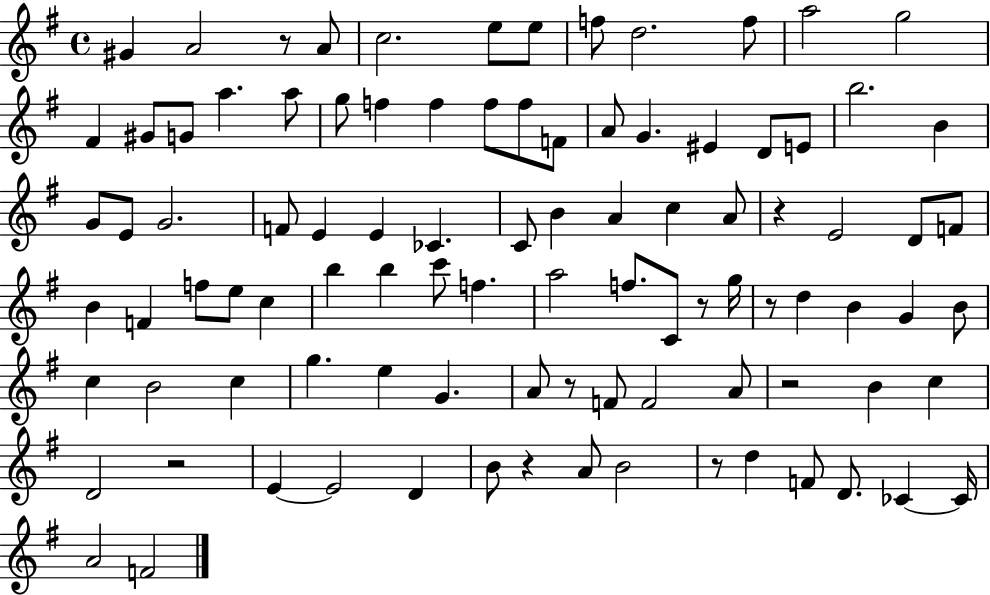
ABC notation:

X:1
T:
M:C
L:1/8
K:G
^G2 A4 z A | c6 e e | =f d6 =f | a4 g4 |
F2 ^G =G a3 a | g =f2 =f2 =f =f =F | A G3 ^E2 D =E | b6 B2 |
G E G6 | =F E2 E2 _C3 | C B2 A2 c2 A | z2 E4 D =F |
B2 =F2 =f e c2 | b2 b2 c' =f3 | a4 =f3/2 C z g/2 | z d2 B2 G2 B |
c2 B4 c2 | g3 e2 G3 | A z =F =F4 A | z4 B2 c2 |
D4 z4 | E2- E4 D2 | B z2 A B4 | z d2 =F D3/2 _C2- _C/2 |
A4 =F4 |]